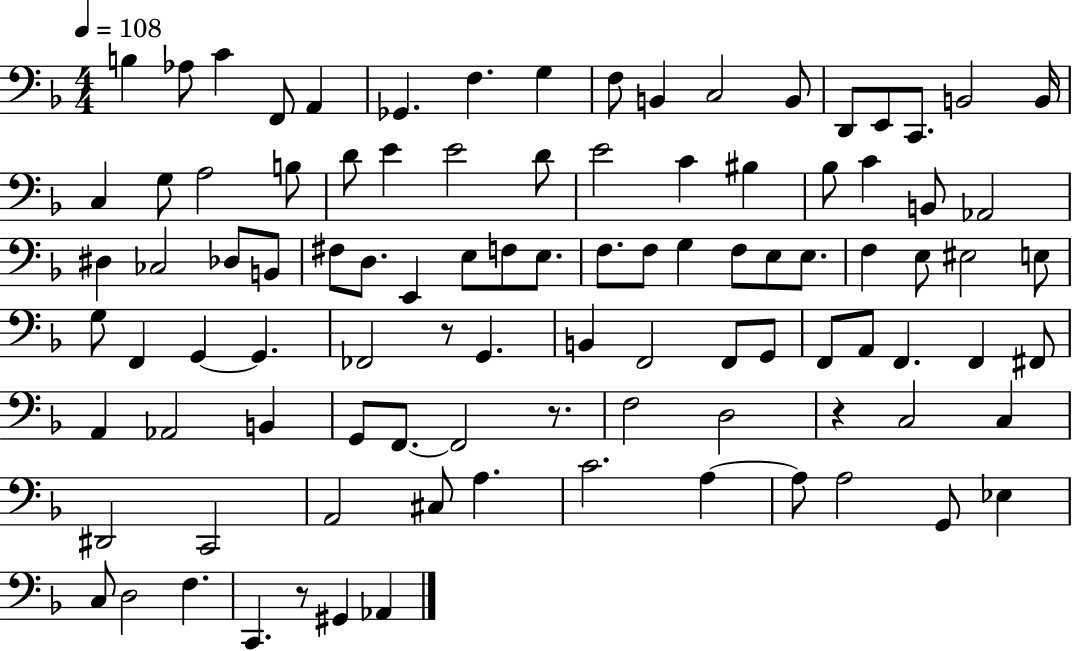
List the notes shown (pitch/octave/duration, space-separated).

B3/q Ab3/e C4/q F2/e A2/q Gb2/q. F3/q. G3/q F3/e B2/q C3/h B2/e D2/e E2/e C2/e. B2/h B2/s C3/q G3/e A3/h B3/e D4/e E4/q E4/h D4/e E4/h C4/q B#3/q Bb3/e C4/q B2/e Ab2/h D#3/q Cb3/h Db3/e B2/e F#3/e D3/e. E2/q E3/e F3/e E3/e. F3/e. F3/e G3/q F3/e E3/e E3/e. F3/q E3/e E#3/h E3/e G3/e F2/q G2/q G2/q. Fb2/h R/e G2/q. B2/q F2/h F2/e G2/e F2/e A2/e F2/q. F2/q F#2/e A2/q Ab2/h B2/q G2/e F2/e. F2/h R/e. F3/h D3/h R/q C3/h C3/q D#2/h C2/h A2/h C#3/e A3/q. C4/h. A3/q A3/e A3/h G2/e Eb3/q C3/e D3/h F3/q. C2/q. R/e G#2/q Ab2/q